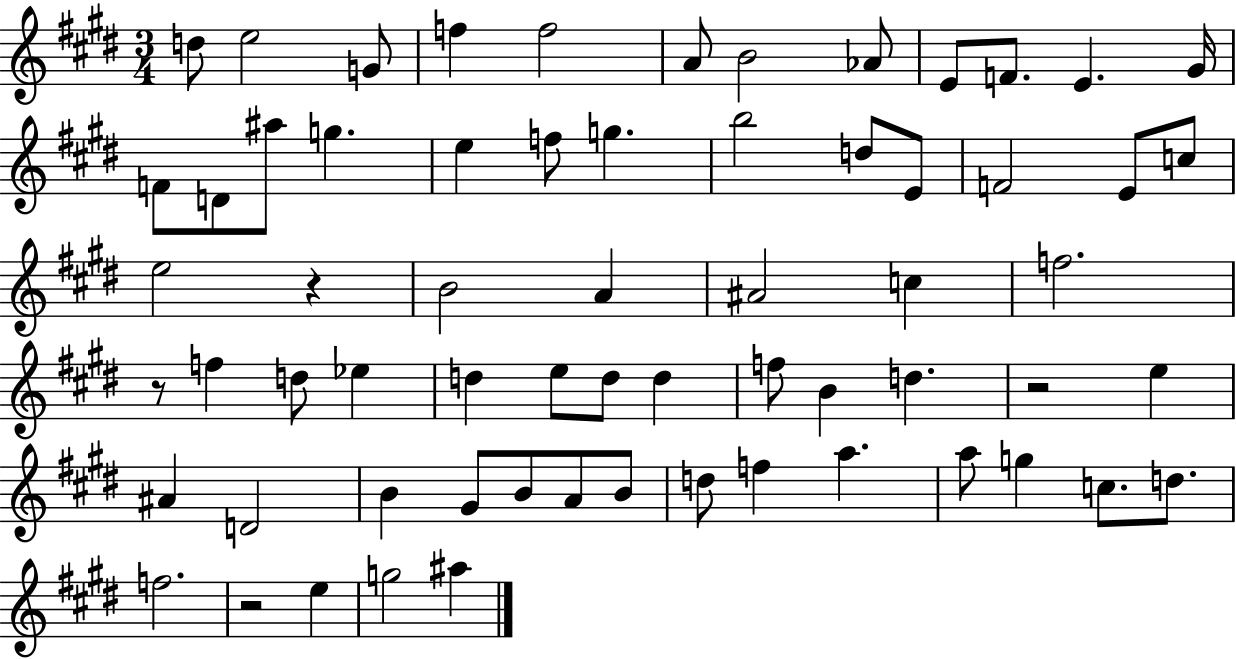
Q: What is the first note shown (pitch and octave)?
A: D5